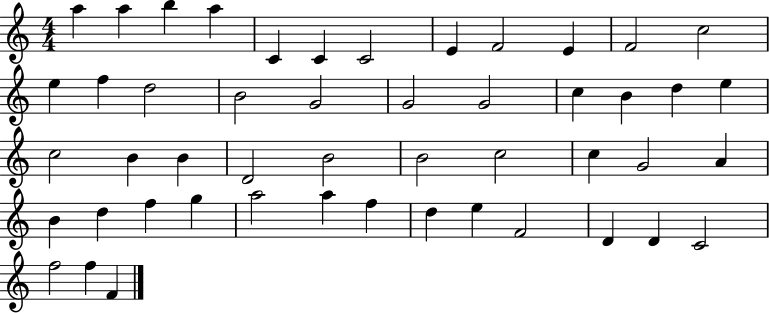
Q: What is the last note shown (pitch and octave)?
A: F4